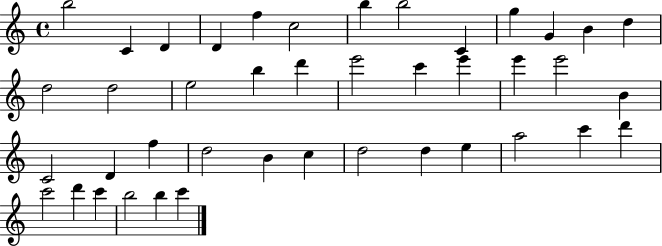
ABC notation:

X:1
T:
M:C
L:1/8
K:C
b4 C2 D2 | D2 f2 c4 | b2 b4 C2 | g2 G2 B2 d2 |
d4 d4 | e4 b2 d'2 | e'4 c'2 e'2 | e'2 e'4 B2 |
C4 D2 f2 | d4 B2 c2 | d4 d2 e2 | a4 c'2 d'2 |
c'4 d'2 c'2 | b4 b2 c'2 |]